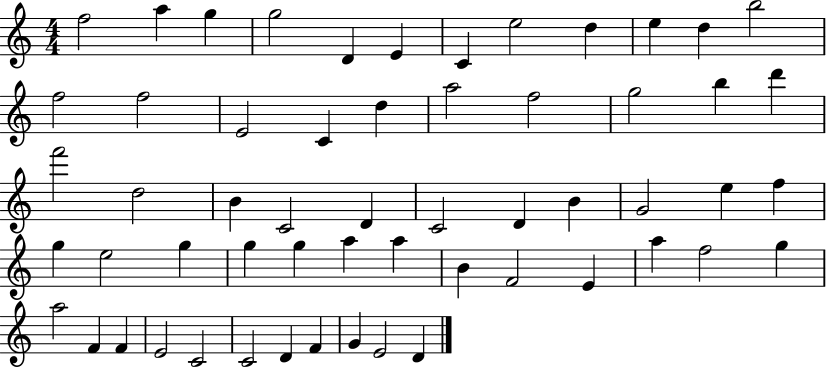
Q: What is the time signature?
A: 4/4